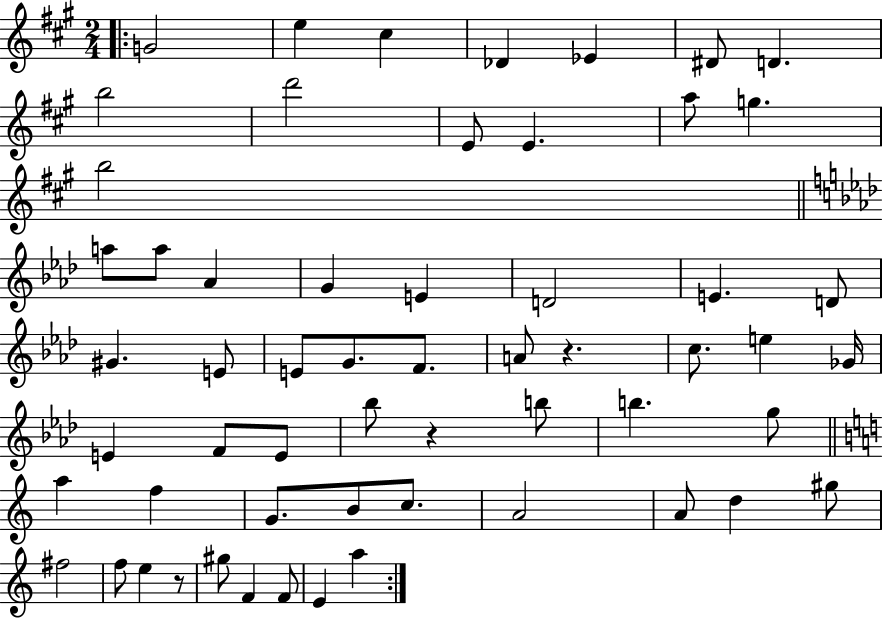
X:1
T:
M:2/4
L:1/8
K:A
|: =G4 | e2 c2 | _D2 _E2 | ^D =D3 |
b4 | d'4 | E E3 | a =g3 |
b4 ||
K:Fm
=a =a _A2 | G2 =E2 | =D4 | =E3 =D |
^G3 =E | =E G3/2 F3/2 | =A z3 | c3/2 =e2 _G/2 |
=E2 F =E | b z2 =b | =b3 g ||
K:Am
a2 f2 | G3/2 B c3/2 | A4 | A d2 ^g |
^f4 | f e2 z | ^g F2 F | E2 a2 :|